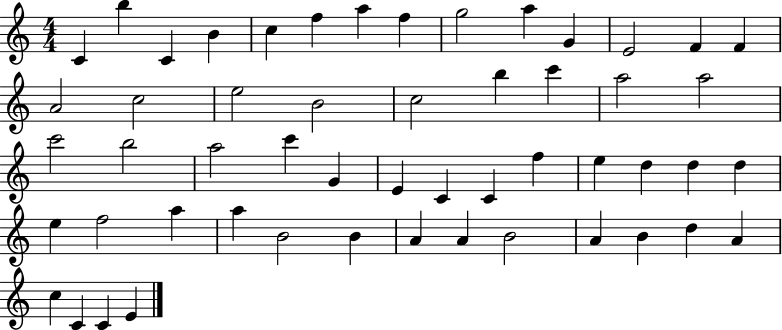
{
  \clef treble
  \numericTimeSignature
  \time 4/4
  \key c \major
  c'4 b''4 c'4 b'4 | c''4 f''4 a''4 f''4 | g''2 a''4 g'4 | e'2 f'4 f'4 | \break a'2 c''2 | e''2 b'2 | c''2 b''4 c'''4 | a''2 a''2 | \break c'''2 b''2 | a''2 c'''4 g'4 | e'4 c'4 c'4 f''4 | e''4 d''4 d''4 d''4 | \break e''4 f''2 a''4 | a''4 b'2 b'4 | a'4 a'4 b'2 | a'4 b'4 d''4 a'4 | \break c''4 c'4 c'4 e'4 | \bar "|."
}